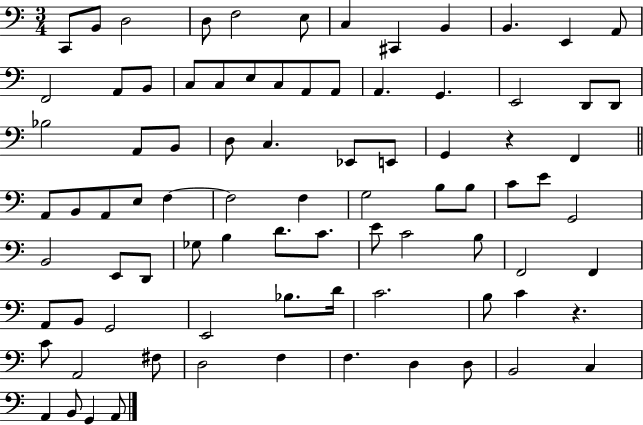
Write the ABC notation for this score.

X:1
T:
M:3/4
L:1/8
K:C clef=bass
C,, B,, D,4 | D, F,4 E, | C,2 ^C,,2 B,,2 | B,,3 E,,2 A,, |
F,,4 A,, B,, | C, C, E, C, A,, A,, | A,,3 G,,3 | E,,4 D,, D,, |
_B,4 A,, =B,, | D, C,3 _E,, =E,, | G,,2 z2 F,,2 ||
K:Am clef=bass
A,, B,, A,, E, F,2- | F,4 F,2 | G,4 B, B, | C E G,,4 |
B,,4 E,, D,, | _G, B,2 D3/2 C3/2 | E C4 B, | F,,4 F,,2 |
A,, B,, G,,4 | E,,4 _B,3/2 D/2 | C6 | B, C2 z3 |
C A,,4 ^F, | D,4 F,2 | F,3 D,2 D, | B,,4 C,2 |
A,,2 B,, G,,2 A,, |]